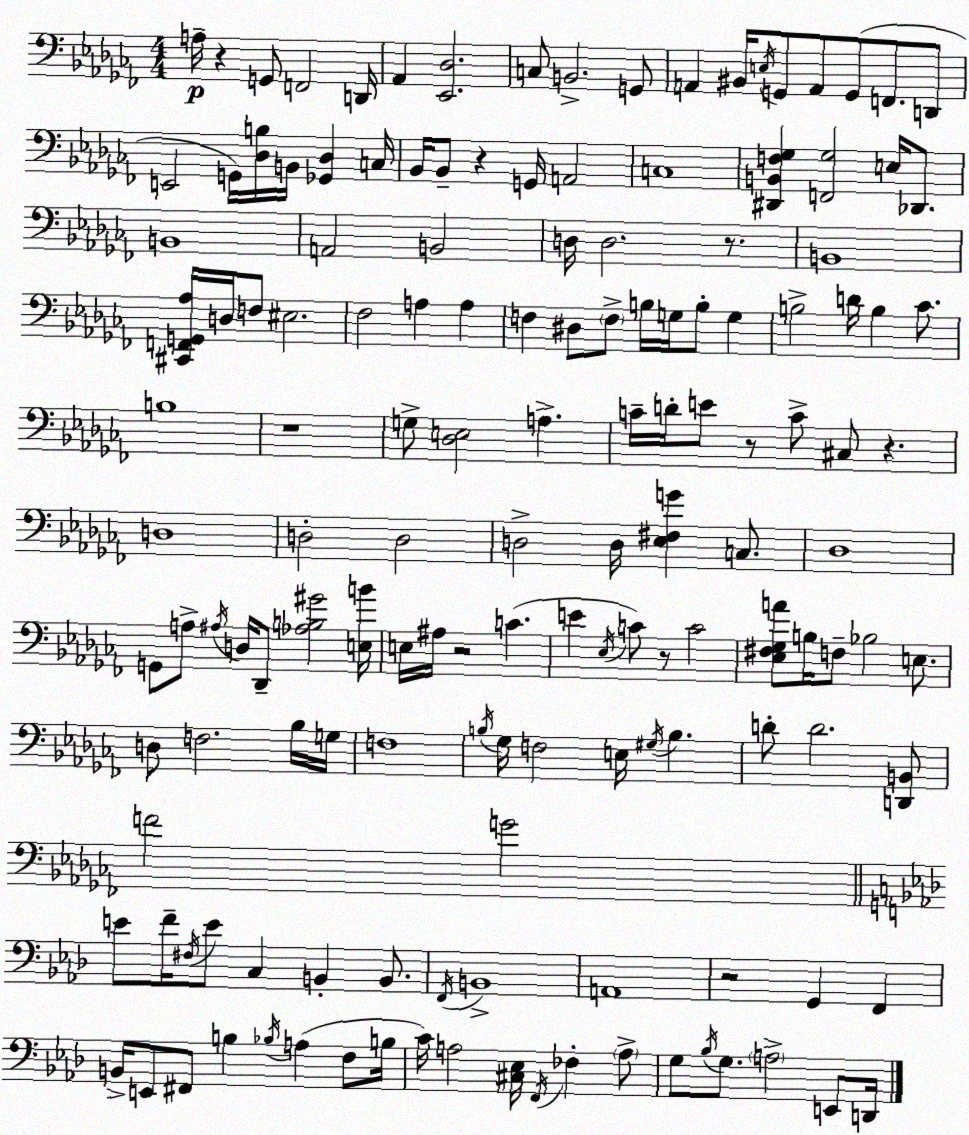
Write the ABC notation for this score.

X:1
T:
M:4/4
L:1/8
K:Abm clef=bass
!p!!tenuto!=A,/2 z2 =G,, =F,,4 =D,,/2 | A,,2 [E,,D,]6 | =C, !accent!=B,,6 =G,, | =A,,2 ^B,,/2 {/=E,/2} =G,, =A,, (=G,, =F,,3/2 =D,, |
=E,,4 =G,,/2) [D,=B,]/2 =B,,/2 [_G,,D,]2 =C,/2 | B,,/2 !tenuto!B,, z2 =G,,/2 =A,,4 | =C,8 | [^D,,=B,,=F,G,]2 [=F,,G,]4 =E,/2 _D,,3/2 |
=B,,8 | =A,,4 =B,,4 | =D,/2 =D,6 z3/2 | =B,,8 |
[^C,,=F,,=G,,A,]/2 =D,/2 =F, ^E,6 | F,4 =A,2 =A,2 | =F,2 ^D, !accent!=F, =B,/2 =G,/2 .=B, =G,2 | !accent!=B,4 =D/2 =B,2 C3/2 |
=B,8 | z8 | !accent!=G, [D,=E,]4 !accent!=A,3 | !tenuto!=C/2 .=D/2 =E z !accent!=C ^C, z3 |
=D,8 | .=D,4 =D,4 | !accent!=D,4 =D,/2 [E,^F,=G]2 =C,3/2 | D,8 |
=G,, !accent!=A, {/^A,/2} =D,/2 !tenuto!_D,, [_A,=B,^G]4 [=E,=B]/2 | =E,/2 ^A,/2 z4 (=C3 | =E2 {/_E,/2} =C) z =C4 | [E,^F,G,=A] =B,/2 !tenuto!=F, _B,4 =E,3/2 |
=D, =F,6 B,/2 =G,/2 | =F,8 | {/=B,/2} G,/2 =F,4 =E,/2 {/^G,/2} =B,3 | .=D =D6 [=D,,=B,,] |
=F4 =G4 ||
K:Ab clef=bass
=E !tenuto!F/2 {/^F,/2} =E C,2 .=B,,2 =B,,3/2 | {/F,,/2} !accent!=B,,8 | =A,,8 | z4 G,,2 F,,2 |
!accent!=B,,/2 =E,, ^F,, =B,2 {/_B,/2} (=A,2 =F, =B,/2 | C/2) =A,4 [^C,E,]/2 {/F,,/2} ._F,2 !accent!=A, | G, {/B,/2} G,3/2 !accent!=A,4 =E,, =D,,/2 |]